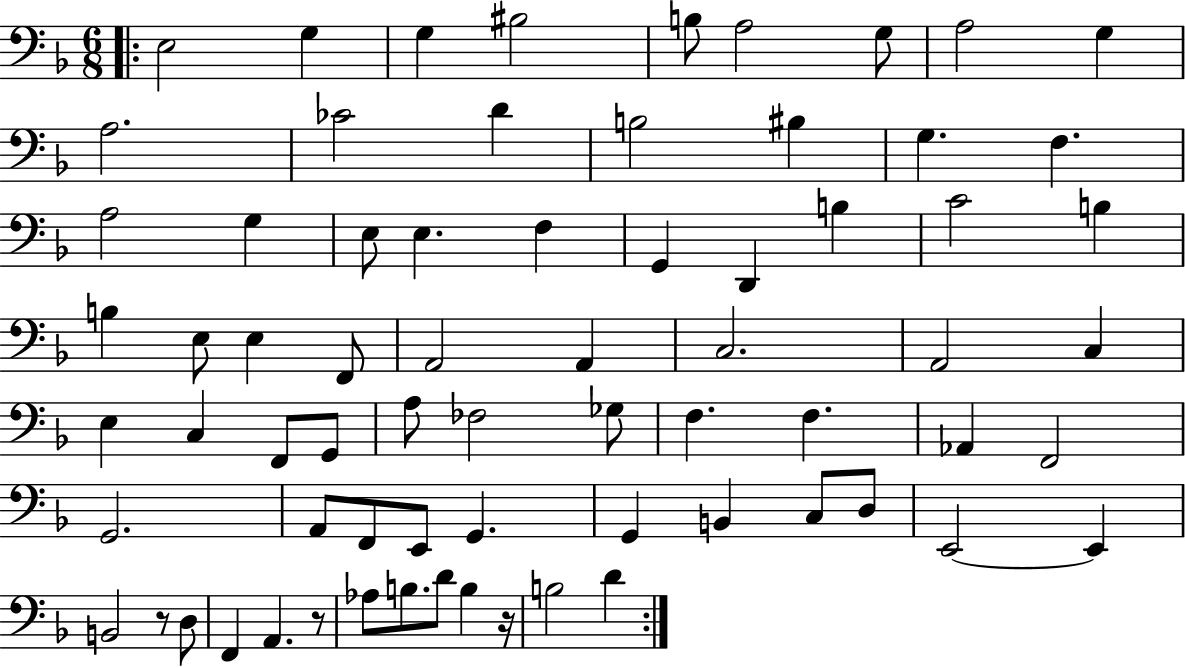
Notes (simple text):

E3/h G3/q G3/q B#3/h B3/e A3/h G3/e A3/h G3/q A3/h. Cb4/h D4/q B3/h B#3/q G3/q. F3/q. A3/h G3/q E3/e E3/q. F3/q G2/q D2/q B3/q C4/h B3/q B3/q E3/e E3/q F2/e A2/h A2/q C3/h. A2/h C3/q E3/q C3/q F2/e G2/e A3/e Fb3/h Gb3/e F3/q. F3/q. Ab2/q F2/h G2/h. A2/e F2/e E2/e G2/q. G2/q B2/q C3/e D3/e E2/h E2/q B2/h R/e D3/e F2/q A2/q. R/e Ab3/e B3/e. D4/e B3/q R/s B3/h D4/q